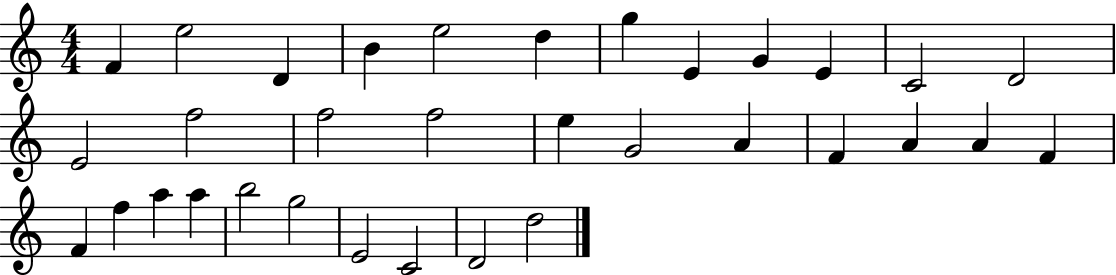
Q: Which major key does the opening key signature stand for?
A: C major